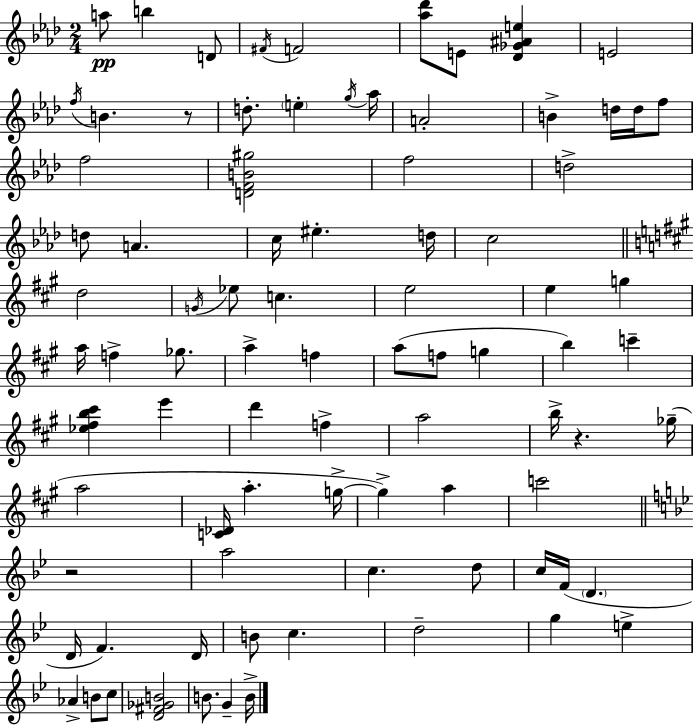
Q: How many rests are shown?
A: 3